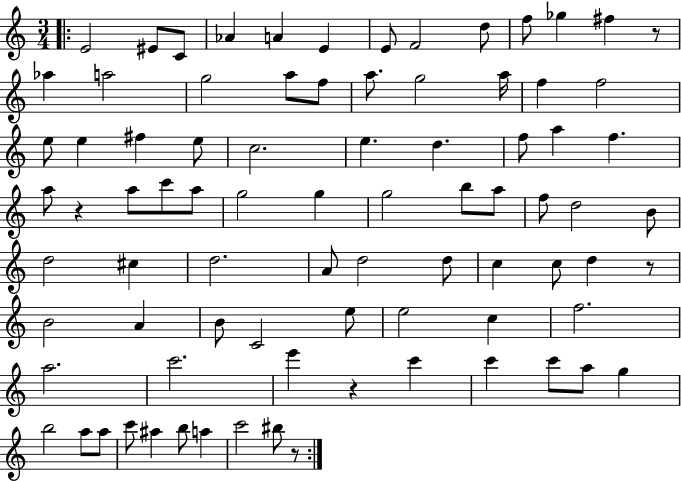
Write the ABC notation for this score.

X:1
T:
M:3/4
L:1/8
K:C
|: E4 ^E C | _A2 =A2 E2 | E F4 d | f _g2 ^f2 z |
_a2 =a4 | g4 a f | a3/2 g4 a/2 | f2 f4 |
e e2 ^f2 e | c6 | e3 d3 | f a2 f3 |
a z2 a c' a | g4 g2 | g4 b a | f d4 B |
d4 ^c2 | d6 | A d4 d | c2 c d2 z |
B4 A2 | B C4 e | e4 c2 | f6 |
a6 | c'6 | e'2 z2 c'2 | c'2 c' a g2 |
b4 a a | c' ^a2 b =a2 | c'4 ^b z :|